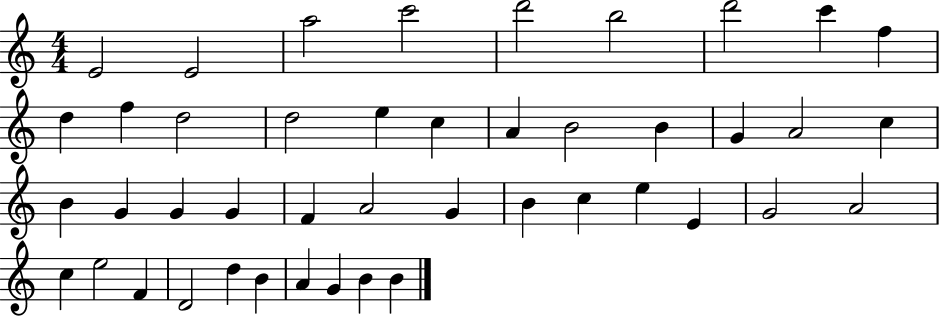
{
  \clef treble
  \numericTimeSignature
  \time 4/4
  \key c \major
  e'2 e'2 | a''2 c'''2 | d'''2 b''2 | d'''2 c'''4 f''4 | \break d''4 f''4 d''2 | d''2 e''4 c''4 | a'4 b'2 b'4 | g'4 a'2 c''4 | \break b'4 g'4 g'4 g'4 | f'4 a'2 g'4 | b'4 c''4 e''4 e'4 | g'2 a'2 | \break c''4 e''2 f'4 | d'2 d''4 b'4 | a'4 g'4 b'4 b'4 | \bar "|."
}